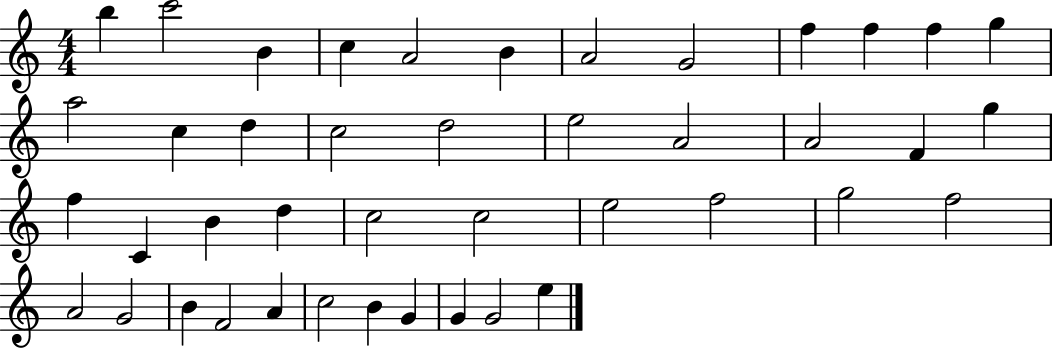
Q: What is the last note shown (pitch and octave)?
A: E5